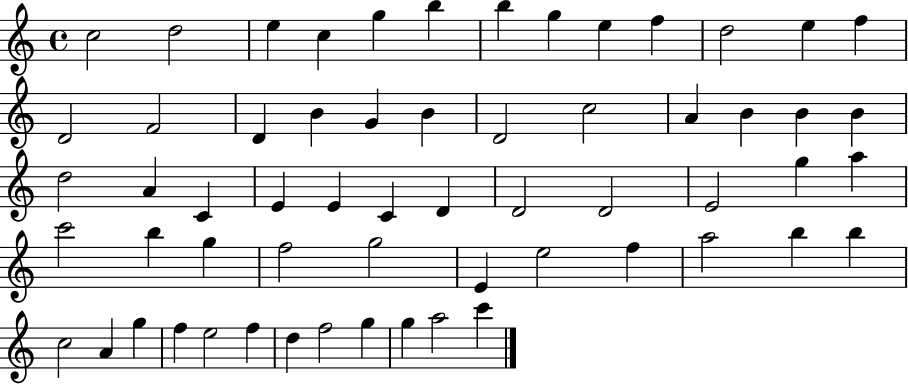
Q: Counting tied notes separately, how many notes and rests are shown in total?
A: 60